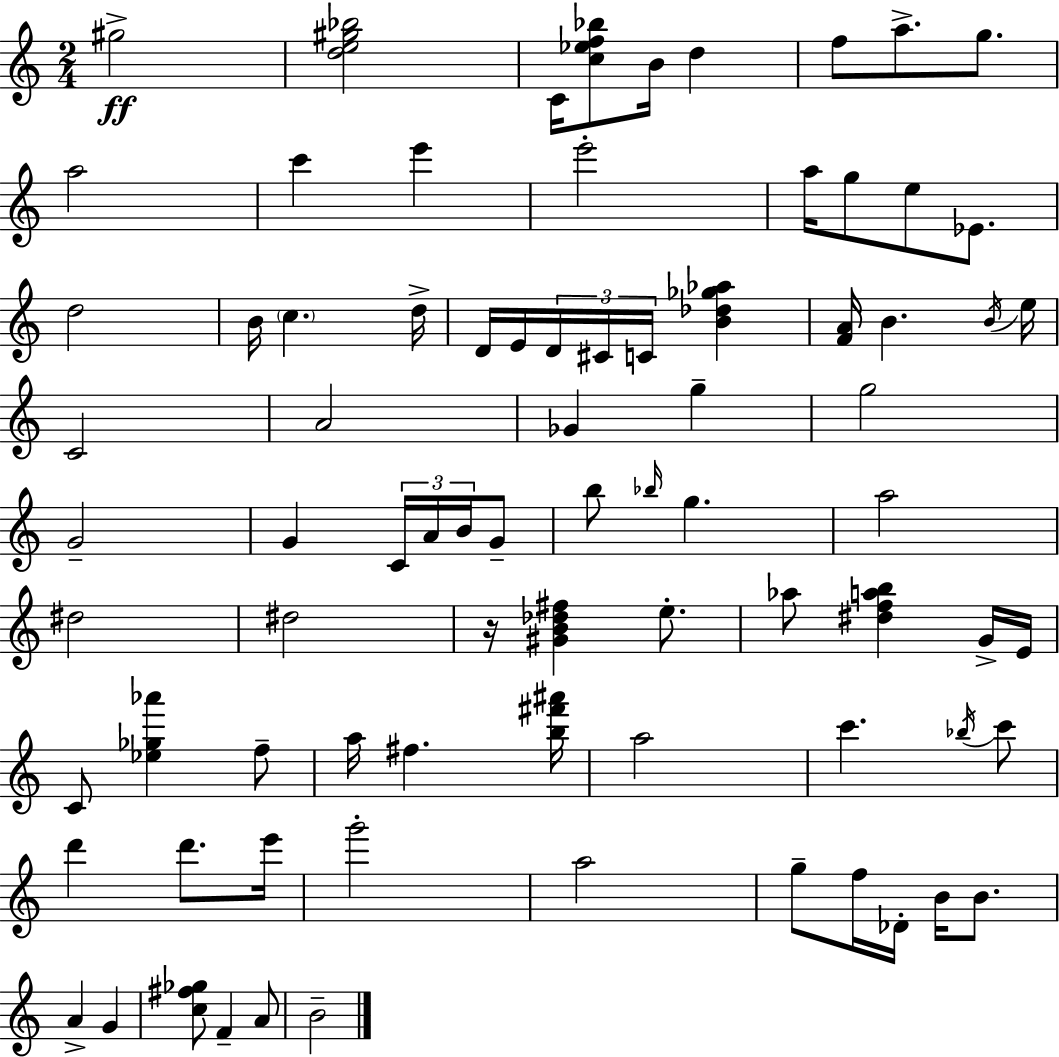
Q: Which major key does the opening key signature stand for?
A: C major